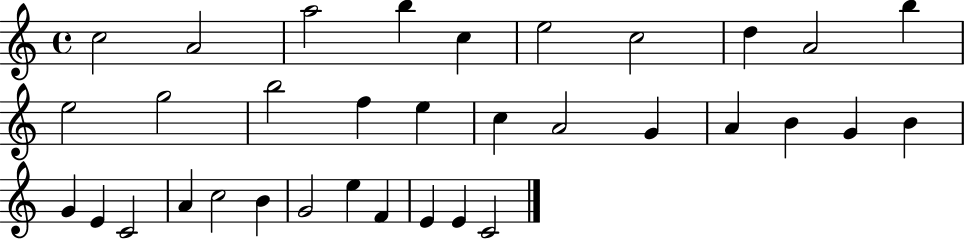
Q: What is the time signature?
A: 4/4